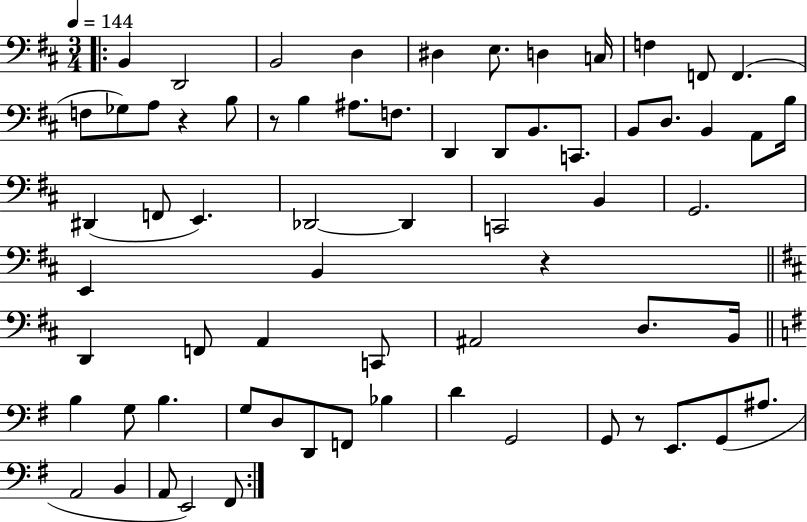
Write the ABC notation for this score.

X:1
T:
M:3/4
L:1/8
Q:1/4=144
K:D clef=bass
|: B,,2 D,,4 | B,,4 D,2 | ^D,2 E,3/2 =D,2 =C,/2 | =F,2 =F,, (=F,,3 |
=F, _G,) A, z2 B, | z B,2 ^A,3/2 =F,3/2 | D,,2 D,, B,,3/2 =C,,3/2 | B,, D,3/2 B,,2 A,, B,/2 |
(^D,,2 =F,, E,,3) | _D,,4- _D,,2 | =C,,4 B,,2 | G,,6 |
E,,2 B,,2 z2 ||
K:Bm clef=bass
D,,2 =F,, A,,2 =C,, | ^A,,4 D,3/2 B,,/2 ||
K:G clef=bass
B,2 G, B,3 | G, D, D,, =F,, _B,2 | D2 G,,4 | G,, z E,,3/2 (G,, ^A,3/2 |
A,,4 B,,2 | A,, E,,4) F,, :|